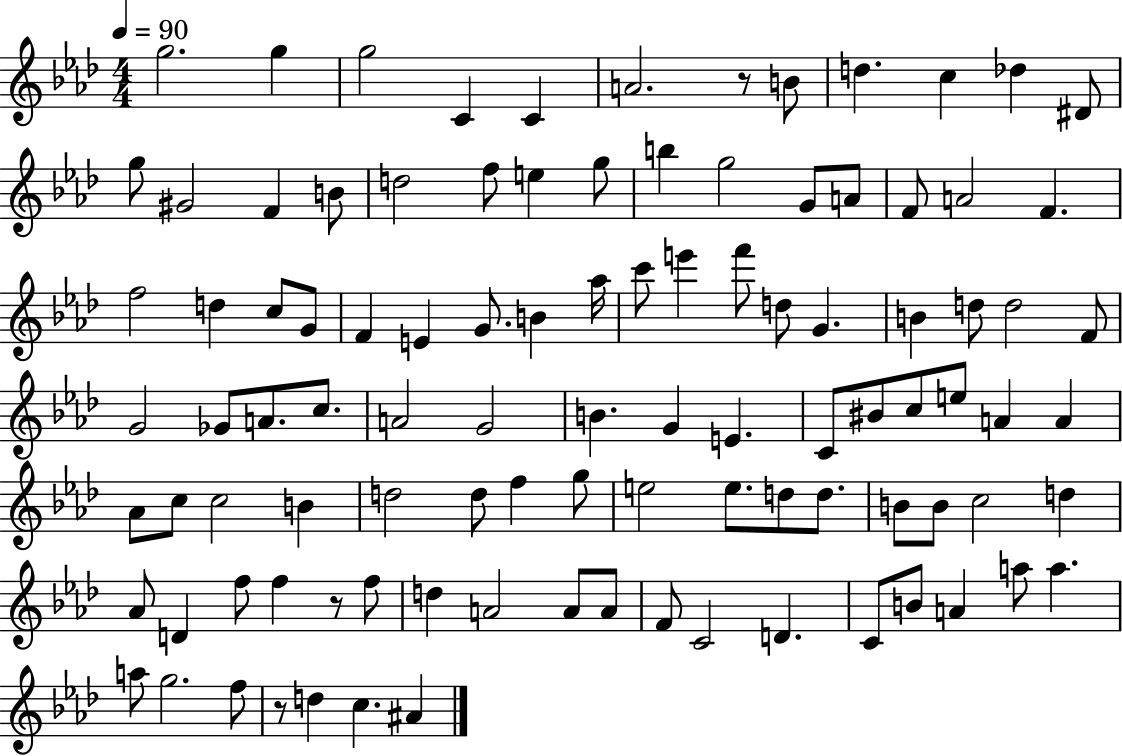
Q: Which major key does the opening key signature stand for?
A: Ab major